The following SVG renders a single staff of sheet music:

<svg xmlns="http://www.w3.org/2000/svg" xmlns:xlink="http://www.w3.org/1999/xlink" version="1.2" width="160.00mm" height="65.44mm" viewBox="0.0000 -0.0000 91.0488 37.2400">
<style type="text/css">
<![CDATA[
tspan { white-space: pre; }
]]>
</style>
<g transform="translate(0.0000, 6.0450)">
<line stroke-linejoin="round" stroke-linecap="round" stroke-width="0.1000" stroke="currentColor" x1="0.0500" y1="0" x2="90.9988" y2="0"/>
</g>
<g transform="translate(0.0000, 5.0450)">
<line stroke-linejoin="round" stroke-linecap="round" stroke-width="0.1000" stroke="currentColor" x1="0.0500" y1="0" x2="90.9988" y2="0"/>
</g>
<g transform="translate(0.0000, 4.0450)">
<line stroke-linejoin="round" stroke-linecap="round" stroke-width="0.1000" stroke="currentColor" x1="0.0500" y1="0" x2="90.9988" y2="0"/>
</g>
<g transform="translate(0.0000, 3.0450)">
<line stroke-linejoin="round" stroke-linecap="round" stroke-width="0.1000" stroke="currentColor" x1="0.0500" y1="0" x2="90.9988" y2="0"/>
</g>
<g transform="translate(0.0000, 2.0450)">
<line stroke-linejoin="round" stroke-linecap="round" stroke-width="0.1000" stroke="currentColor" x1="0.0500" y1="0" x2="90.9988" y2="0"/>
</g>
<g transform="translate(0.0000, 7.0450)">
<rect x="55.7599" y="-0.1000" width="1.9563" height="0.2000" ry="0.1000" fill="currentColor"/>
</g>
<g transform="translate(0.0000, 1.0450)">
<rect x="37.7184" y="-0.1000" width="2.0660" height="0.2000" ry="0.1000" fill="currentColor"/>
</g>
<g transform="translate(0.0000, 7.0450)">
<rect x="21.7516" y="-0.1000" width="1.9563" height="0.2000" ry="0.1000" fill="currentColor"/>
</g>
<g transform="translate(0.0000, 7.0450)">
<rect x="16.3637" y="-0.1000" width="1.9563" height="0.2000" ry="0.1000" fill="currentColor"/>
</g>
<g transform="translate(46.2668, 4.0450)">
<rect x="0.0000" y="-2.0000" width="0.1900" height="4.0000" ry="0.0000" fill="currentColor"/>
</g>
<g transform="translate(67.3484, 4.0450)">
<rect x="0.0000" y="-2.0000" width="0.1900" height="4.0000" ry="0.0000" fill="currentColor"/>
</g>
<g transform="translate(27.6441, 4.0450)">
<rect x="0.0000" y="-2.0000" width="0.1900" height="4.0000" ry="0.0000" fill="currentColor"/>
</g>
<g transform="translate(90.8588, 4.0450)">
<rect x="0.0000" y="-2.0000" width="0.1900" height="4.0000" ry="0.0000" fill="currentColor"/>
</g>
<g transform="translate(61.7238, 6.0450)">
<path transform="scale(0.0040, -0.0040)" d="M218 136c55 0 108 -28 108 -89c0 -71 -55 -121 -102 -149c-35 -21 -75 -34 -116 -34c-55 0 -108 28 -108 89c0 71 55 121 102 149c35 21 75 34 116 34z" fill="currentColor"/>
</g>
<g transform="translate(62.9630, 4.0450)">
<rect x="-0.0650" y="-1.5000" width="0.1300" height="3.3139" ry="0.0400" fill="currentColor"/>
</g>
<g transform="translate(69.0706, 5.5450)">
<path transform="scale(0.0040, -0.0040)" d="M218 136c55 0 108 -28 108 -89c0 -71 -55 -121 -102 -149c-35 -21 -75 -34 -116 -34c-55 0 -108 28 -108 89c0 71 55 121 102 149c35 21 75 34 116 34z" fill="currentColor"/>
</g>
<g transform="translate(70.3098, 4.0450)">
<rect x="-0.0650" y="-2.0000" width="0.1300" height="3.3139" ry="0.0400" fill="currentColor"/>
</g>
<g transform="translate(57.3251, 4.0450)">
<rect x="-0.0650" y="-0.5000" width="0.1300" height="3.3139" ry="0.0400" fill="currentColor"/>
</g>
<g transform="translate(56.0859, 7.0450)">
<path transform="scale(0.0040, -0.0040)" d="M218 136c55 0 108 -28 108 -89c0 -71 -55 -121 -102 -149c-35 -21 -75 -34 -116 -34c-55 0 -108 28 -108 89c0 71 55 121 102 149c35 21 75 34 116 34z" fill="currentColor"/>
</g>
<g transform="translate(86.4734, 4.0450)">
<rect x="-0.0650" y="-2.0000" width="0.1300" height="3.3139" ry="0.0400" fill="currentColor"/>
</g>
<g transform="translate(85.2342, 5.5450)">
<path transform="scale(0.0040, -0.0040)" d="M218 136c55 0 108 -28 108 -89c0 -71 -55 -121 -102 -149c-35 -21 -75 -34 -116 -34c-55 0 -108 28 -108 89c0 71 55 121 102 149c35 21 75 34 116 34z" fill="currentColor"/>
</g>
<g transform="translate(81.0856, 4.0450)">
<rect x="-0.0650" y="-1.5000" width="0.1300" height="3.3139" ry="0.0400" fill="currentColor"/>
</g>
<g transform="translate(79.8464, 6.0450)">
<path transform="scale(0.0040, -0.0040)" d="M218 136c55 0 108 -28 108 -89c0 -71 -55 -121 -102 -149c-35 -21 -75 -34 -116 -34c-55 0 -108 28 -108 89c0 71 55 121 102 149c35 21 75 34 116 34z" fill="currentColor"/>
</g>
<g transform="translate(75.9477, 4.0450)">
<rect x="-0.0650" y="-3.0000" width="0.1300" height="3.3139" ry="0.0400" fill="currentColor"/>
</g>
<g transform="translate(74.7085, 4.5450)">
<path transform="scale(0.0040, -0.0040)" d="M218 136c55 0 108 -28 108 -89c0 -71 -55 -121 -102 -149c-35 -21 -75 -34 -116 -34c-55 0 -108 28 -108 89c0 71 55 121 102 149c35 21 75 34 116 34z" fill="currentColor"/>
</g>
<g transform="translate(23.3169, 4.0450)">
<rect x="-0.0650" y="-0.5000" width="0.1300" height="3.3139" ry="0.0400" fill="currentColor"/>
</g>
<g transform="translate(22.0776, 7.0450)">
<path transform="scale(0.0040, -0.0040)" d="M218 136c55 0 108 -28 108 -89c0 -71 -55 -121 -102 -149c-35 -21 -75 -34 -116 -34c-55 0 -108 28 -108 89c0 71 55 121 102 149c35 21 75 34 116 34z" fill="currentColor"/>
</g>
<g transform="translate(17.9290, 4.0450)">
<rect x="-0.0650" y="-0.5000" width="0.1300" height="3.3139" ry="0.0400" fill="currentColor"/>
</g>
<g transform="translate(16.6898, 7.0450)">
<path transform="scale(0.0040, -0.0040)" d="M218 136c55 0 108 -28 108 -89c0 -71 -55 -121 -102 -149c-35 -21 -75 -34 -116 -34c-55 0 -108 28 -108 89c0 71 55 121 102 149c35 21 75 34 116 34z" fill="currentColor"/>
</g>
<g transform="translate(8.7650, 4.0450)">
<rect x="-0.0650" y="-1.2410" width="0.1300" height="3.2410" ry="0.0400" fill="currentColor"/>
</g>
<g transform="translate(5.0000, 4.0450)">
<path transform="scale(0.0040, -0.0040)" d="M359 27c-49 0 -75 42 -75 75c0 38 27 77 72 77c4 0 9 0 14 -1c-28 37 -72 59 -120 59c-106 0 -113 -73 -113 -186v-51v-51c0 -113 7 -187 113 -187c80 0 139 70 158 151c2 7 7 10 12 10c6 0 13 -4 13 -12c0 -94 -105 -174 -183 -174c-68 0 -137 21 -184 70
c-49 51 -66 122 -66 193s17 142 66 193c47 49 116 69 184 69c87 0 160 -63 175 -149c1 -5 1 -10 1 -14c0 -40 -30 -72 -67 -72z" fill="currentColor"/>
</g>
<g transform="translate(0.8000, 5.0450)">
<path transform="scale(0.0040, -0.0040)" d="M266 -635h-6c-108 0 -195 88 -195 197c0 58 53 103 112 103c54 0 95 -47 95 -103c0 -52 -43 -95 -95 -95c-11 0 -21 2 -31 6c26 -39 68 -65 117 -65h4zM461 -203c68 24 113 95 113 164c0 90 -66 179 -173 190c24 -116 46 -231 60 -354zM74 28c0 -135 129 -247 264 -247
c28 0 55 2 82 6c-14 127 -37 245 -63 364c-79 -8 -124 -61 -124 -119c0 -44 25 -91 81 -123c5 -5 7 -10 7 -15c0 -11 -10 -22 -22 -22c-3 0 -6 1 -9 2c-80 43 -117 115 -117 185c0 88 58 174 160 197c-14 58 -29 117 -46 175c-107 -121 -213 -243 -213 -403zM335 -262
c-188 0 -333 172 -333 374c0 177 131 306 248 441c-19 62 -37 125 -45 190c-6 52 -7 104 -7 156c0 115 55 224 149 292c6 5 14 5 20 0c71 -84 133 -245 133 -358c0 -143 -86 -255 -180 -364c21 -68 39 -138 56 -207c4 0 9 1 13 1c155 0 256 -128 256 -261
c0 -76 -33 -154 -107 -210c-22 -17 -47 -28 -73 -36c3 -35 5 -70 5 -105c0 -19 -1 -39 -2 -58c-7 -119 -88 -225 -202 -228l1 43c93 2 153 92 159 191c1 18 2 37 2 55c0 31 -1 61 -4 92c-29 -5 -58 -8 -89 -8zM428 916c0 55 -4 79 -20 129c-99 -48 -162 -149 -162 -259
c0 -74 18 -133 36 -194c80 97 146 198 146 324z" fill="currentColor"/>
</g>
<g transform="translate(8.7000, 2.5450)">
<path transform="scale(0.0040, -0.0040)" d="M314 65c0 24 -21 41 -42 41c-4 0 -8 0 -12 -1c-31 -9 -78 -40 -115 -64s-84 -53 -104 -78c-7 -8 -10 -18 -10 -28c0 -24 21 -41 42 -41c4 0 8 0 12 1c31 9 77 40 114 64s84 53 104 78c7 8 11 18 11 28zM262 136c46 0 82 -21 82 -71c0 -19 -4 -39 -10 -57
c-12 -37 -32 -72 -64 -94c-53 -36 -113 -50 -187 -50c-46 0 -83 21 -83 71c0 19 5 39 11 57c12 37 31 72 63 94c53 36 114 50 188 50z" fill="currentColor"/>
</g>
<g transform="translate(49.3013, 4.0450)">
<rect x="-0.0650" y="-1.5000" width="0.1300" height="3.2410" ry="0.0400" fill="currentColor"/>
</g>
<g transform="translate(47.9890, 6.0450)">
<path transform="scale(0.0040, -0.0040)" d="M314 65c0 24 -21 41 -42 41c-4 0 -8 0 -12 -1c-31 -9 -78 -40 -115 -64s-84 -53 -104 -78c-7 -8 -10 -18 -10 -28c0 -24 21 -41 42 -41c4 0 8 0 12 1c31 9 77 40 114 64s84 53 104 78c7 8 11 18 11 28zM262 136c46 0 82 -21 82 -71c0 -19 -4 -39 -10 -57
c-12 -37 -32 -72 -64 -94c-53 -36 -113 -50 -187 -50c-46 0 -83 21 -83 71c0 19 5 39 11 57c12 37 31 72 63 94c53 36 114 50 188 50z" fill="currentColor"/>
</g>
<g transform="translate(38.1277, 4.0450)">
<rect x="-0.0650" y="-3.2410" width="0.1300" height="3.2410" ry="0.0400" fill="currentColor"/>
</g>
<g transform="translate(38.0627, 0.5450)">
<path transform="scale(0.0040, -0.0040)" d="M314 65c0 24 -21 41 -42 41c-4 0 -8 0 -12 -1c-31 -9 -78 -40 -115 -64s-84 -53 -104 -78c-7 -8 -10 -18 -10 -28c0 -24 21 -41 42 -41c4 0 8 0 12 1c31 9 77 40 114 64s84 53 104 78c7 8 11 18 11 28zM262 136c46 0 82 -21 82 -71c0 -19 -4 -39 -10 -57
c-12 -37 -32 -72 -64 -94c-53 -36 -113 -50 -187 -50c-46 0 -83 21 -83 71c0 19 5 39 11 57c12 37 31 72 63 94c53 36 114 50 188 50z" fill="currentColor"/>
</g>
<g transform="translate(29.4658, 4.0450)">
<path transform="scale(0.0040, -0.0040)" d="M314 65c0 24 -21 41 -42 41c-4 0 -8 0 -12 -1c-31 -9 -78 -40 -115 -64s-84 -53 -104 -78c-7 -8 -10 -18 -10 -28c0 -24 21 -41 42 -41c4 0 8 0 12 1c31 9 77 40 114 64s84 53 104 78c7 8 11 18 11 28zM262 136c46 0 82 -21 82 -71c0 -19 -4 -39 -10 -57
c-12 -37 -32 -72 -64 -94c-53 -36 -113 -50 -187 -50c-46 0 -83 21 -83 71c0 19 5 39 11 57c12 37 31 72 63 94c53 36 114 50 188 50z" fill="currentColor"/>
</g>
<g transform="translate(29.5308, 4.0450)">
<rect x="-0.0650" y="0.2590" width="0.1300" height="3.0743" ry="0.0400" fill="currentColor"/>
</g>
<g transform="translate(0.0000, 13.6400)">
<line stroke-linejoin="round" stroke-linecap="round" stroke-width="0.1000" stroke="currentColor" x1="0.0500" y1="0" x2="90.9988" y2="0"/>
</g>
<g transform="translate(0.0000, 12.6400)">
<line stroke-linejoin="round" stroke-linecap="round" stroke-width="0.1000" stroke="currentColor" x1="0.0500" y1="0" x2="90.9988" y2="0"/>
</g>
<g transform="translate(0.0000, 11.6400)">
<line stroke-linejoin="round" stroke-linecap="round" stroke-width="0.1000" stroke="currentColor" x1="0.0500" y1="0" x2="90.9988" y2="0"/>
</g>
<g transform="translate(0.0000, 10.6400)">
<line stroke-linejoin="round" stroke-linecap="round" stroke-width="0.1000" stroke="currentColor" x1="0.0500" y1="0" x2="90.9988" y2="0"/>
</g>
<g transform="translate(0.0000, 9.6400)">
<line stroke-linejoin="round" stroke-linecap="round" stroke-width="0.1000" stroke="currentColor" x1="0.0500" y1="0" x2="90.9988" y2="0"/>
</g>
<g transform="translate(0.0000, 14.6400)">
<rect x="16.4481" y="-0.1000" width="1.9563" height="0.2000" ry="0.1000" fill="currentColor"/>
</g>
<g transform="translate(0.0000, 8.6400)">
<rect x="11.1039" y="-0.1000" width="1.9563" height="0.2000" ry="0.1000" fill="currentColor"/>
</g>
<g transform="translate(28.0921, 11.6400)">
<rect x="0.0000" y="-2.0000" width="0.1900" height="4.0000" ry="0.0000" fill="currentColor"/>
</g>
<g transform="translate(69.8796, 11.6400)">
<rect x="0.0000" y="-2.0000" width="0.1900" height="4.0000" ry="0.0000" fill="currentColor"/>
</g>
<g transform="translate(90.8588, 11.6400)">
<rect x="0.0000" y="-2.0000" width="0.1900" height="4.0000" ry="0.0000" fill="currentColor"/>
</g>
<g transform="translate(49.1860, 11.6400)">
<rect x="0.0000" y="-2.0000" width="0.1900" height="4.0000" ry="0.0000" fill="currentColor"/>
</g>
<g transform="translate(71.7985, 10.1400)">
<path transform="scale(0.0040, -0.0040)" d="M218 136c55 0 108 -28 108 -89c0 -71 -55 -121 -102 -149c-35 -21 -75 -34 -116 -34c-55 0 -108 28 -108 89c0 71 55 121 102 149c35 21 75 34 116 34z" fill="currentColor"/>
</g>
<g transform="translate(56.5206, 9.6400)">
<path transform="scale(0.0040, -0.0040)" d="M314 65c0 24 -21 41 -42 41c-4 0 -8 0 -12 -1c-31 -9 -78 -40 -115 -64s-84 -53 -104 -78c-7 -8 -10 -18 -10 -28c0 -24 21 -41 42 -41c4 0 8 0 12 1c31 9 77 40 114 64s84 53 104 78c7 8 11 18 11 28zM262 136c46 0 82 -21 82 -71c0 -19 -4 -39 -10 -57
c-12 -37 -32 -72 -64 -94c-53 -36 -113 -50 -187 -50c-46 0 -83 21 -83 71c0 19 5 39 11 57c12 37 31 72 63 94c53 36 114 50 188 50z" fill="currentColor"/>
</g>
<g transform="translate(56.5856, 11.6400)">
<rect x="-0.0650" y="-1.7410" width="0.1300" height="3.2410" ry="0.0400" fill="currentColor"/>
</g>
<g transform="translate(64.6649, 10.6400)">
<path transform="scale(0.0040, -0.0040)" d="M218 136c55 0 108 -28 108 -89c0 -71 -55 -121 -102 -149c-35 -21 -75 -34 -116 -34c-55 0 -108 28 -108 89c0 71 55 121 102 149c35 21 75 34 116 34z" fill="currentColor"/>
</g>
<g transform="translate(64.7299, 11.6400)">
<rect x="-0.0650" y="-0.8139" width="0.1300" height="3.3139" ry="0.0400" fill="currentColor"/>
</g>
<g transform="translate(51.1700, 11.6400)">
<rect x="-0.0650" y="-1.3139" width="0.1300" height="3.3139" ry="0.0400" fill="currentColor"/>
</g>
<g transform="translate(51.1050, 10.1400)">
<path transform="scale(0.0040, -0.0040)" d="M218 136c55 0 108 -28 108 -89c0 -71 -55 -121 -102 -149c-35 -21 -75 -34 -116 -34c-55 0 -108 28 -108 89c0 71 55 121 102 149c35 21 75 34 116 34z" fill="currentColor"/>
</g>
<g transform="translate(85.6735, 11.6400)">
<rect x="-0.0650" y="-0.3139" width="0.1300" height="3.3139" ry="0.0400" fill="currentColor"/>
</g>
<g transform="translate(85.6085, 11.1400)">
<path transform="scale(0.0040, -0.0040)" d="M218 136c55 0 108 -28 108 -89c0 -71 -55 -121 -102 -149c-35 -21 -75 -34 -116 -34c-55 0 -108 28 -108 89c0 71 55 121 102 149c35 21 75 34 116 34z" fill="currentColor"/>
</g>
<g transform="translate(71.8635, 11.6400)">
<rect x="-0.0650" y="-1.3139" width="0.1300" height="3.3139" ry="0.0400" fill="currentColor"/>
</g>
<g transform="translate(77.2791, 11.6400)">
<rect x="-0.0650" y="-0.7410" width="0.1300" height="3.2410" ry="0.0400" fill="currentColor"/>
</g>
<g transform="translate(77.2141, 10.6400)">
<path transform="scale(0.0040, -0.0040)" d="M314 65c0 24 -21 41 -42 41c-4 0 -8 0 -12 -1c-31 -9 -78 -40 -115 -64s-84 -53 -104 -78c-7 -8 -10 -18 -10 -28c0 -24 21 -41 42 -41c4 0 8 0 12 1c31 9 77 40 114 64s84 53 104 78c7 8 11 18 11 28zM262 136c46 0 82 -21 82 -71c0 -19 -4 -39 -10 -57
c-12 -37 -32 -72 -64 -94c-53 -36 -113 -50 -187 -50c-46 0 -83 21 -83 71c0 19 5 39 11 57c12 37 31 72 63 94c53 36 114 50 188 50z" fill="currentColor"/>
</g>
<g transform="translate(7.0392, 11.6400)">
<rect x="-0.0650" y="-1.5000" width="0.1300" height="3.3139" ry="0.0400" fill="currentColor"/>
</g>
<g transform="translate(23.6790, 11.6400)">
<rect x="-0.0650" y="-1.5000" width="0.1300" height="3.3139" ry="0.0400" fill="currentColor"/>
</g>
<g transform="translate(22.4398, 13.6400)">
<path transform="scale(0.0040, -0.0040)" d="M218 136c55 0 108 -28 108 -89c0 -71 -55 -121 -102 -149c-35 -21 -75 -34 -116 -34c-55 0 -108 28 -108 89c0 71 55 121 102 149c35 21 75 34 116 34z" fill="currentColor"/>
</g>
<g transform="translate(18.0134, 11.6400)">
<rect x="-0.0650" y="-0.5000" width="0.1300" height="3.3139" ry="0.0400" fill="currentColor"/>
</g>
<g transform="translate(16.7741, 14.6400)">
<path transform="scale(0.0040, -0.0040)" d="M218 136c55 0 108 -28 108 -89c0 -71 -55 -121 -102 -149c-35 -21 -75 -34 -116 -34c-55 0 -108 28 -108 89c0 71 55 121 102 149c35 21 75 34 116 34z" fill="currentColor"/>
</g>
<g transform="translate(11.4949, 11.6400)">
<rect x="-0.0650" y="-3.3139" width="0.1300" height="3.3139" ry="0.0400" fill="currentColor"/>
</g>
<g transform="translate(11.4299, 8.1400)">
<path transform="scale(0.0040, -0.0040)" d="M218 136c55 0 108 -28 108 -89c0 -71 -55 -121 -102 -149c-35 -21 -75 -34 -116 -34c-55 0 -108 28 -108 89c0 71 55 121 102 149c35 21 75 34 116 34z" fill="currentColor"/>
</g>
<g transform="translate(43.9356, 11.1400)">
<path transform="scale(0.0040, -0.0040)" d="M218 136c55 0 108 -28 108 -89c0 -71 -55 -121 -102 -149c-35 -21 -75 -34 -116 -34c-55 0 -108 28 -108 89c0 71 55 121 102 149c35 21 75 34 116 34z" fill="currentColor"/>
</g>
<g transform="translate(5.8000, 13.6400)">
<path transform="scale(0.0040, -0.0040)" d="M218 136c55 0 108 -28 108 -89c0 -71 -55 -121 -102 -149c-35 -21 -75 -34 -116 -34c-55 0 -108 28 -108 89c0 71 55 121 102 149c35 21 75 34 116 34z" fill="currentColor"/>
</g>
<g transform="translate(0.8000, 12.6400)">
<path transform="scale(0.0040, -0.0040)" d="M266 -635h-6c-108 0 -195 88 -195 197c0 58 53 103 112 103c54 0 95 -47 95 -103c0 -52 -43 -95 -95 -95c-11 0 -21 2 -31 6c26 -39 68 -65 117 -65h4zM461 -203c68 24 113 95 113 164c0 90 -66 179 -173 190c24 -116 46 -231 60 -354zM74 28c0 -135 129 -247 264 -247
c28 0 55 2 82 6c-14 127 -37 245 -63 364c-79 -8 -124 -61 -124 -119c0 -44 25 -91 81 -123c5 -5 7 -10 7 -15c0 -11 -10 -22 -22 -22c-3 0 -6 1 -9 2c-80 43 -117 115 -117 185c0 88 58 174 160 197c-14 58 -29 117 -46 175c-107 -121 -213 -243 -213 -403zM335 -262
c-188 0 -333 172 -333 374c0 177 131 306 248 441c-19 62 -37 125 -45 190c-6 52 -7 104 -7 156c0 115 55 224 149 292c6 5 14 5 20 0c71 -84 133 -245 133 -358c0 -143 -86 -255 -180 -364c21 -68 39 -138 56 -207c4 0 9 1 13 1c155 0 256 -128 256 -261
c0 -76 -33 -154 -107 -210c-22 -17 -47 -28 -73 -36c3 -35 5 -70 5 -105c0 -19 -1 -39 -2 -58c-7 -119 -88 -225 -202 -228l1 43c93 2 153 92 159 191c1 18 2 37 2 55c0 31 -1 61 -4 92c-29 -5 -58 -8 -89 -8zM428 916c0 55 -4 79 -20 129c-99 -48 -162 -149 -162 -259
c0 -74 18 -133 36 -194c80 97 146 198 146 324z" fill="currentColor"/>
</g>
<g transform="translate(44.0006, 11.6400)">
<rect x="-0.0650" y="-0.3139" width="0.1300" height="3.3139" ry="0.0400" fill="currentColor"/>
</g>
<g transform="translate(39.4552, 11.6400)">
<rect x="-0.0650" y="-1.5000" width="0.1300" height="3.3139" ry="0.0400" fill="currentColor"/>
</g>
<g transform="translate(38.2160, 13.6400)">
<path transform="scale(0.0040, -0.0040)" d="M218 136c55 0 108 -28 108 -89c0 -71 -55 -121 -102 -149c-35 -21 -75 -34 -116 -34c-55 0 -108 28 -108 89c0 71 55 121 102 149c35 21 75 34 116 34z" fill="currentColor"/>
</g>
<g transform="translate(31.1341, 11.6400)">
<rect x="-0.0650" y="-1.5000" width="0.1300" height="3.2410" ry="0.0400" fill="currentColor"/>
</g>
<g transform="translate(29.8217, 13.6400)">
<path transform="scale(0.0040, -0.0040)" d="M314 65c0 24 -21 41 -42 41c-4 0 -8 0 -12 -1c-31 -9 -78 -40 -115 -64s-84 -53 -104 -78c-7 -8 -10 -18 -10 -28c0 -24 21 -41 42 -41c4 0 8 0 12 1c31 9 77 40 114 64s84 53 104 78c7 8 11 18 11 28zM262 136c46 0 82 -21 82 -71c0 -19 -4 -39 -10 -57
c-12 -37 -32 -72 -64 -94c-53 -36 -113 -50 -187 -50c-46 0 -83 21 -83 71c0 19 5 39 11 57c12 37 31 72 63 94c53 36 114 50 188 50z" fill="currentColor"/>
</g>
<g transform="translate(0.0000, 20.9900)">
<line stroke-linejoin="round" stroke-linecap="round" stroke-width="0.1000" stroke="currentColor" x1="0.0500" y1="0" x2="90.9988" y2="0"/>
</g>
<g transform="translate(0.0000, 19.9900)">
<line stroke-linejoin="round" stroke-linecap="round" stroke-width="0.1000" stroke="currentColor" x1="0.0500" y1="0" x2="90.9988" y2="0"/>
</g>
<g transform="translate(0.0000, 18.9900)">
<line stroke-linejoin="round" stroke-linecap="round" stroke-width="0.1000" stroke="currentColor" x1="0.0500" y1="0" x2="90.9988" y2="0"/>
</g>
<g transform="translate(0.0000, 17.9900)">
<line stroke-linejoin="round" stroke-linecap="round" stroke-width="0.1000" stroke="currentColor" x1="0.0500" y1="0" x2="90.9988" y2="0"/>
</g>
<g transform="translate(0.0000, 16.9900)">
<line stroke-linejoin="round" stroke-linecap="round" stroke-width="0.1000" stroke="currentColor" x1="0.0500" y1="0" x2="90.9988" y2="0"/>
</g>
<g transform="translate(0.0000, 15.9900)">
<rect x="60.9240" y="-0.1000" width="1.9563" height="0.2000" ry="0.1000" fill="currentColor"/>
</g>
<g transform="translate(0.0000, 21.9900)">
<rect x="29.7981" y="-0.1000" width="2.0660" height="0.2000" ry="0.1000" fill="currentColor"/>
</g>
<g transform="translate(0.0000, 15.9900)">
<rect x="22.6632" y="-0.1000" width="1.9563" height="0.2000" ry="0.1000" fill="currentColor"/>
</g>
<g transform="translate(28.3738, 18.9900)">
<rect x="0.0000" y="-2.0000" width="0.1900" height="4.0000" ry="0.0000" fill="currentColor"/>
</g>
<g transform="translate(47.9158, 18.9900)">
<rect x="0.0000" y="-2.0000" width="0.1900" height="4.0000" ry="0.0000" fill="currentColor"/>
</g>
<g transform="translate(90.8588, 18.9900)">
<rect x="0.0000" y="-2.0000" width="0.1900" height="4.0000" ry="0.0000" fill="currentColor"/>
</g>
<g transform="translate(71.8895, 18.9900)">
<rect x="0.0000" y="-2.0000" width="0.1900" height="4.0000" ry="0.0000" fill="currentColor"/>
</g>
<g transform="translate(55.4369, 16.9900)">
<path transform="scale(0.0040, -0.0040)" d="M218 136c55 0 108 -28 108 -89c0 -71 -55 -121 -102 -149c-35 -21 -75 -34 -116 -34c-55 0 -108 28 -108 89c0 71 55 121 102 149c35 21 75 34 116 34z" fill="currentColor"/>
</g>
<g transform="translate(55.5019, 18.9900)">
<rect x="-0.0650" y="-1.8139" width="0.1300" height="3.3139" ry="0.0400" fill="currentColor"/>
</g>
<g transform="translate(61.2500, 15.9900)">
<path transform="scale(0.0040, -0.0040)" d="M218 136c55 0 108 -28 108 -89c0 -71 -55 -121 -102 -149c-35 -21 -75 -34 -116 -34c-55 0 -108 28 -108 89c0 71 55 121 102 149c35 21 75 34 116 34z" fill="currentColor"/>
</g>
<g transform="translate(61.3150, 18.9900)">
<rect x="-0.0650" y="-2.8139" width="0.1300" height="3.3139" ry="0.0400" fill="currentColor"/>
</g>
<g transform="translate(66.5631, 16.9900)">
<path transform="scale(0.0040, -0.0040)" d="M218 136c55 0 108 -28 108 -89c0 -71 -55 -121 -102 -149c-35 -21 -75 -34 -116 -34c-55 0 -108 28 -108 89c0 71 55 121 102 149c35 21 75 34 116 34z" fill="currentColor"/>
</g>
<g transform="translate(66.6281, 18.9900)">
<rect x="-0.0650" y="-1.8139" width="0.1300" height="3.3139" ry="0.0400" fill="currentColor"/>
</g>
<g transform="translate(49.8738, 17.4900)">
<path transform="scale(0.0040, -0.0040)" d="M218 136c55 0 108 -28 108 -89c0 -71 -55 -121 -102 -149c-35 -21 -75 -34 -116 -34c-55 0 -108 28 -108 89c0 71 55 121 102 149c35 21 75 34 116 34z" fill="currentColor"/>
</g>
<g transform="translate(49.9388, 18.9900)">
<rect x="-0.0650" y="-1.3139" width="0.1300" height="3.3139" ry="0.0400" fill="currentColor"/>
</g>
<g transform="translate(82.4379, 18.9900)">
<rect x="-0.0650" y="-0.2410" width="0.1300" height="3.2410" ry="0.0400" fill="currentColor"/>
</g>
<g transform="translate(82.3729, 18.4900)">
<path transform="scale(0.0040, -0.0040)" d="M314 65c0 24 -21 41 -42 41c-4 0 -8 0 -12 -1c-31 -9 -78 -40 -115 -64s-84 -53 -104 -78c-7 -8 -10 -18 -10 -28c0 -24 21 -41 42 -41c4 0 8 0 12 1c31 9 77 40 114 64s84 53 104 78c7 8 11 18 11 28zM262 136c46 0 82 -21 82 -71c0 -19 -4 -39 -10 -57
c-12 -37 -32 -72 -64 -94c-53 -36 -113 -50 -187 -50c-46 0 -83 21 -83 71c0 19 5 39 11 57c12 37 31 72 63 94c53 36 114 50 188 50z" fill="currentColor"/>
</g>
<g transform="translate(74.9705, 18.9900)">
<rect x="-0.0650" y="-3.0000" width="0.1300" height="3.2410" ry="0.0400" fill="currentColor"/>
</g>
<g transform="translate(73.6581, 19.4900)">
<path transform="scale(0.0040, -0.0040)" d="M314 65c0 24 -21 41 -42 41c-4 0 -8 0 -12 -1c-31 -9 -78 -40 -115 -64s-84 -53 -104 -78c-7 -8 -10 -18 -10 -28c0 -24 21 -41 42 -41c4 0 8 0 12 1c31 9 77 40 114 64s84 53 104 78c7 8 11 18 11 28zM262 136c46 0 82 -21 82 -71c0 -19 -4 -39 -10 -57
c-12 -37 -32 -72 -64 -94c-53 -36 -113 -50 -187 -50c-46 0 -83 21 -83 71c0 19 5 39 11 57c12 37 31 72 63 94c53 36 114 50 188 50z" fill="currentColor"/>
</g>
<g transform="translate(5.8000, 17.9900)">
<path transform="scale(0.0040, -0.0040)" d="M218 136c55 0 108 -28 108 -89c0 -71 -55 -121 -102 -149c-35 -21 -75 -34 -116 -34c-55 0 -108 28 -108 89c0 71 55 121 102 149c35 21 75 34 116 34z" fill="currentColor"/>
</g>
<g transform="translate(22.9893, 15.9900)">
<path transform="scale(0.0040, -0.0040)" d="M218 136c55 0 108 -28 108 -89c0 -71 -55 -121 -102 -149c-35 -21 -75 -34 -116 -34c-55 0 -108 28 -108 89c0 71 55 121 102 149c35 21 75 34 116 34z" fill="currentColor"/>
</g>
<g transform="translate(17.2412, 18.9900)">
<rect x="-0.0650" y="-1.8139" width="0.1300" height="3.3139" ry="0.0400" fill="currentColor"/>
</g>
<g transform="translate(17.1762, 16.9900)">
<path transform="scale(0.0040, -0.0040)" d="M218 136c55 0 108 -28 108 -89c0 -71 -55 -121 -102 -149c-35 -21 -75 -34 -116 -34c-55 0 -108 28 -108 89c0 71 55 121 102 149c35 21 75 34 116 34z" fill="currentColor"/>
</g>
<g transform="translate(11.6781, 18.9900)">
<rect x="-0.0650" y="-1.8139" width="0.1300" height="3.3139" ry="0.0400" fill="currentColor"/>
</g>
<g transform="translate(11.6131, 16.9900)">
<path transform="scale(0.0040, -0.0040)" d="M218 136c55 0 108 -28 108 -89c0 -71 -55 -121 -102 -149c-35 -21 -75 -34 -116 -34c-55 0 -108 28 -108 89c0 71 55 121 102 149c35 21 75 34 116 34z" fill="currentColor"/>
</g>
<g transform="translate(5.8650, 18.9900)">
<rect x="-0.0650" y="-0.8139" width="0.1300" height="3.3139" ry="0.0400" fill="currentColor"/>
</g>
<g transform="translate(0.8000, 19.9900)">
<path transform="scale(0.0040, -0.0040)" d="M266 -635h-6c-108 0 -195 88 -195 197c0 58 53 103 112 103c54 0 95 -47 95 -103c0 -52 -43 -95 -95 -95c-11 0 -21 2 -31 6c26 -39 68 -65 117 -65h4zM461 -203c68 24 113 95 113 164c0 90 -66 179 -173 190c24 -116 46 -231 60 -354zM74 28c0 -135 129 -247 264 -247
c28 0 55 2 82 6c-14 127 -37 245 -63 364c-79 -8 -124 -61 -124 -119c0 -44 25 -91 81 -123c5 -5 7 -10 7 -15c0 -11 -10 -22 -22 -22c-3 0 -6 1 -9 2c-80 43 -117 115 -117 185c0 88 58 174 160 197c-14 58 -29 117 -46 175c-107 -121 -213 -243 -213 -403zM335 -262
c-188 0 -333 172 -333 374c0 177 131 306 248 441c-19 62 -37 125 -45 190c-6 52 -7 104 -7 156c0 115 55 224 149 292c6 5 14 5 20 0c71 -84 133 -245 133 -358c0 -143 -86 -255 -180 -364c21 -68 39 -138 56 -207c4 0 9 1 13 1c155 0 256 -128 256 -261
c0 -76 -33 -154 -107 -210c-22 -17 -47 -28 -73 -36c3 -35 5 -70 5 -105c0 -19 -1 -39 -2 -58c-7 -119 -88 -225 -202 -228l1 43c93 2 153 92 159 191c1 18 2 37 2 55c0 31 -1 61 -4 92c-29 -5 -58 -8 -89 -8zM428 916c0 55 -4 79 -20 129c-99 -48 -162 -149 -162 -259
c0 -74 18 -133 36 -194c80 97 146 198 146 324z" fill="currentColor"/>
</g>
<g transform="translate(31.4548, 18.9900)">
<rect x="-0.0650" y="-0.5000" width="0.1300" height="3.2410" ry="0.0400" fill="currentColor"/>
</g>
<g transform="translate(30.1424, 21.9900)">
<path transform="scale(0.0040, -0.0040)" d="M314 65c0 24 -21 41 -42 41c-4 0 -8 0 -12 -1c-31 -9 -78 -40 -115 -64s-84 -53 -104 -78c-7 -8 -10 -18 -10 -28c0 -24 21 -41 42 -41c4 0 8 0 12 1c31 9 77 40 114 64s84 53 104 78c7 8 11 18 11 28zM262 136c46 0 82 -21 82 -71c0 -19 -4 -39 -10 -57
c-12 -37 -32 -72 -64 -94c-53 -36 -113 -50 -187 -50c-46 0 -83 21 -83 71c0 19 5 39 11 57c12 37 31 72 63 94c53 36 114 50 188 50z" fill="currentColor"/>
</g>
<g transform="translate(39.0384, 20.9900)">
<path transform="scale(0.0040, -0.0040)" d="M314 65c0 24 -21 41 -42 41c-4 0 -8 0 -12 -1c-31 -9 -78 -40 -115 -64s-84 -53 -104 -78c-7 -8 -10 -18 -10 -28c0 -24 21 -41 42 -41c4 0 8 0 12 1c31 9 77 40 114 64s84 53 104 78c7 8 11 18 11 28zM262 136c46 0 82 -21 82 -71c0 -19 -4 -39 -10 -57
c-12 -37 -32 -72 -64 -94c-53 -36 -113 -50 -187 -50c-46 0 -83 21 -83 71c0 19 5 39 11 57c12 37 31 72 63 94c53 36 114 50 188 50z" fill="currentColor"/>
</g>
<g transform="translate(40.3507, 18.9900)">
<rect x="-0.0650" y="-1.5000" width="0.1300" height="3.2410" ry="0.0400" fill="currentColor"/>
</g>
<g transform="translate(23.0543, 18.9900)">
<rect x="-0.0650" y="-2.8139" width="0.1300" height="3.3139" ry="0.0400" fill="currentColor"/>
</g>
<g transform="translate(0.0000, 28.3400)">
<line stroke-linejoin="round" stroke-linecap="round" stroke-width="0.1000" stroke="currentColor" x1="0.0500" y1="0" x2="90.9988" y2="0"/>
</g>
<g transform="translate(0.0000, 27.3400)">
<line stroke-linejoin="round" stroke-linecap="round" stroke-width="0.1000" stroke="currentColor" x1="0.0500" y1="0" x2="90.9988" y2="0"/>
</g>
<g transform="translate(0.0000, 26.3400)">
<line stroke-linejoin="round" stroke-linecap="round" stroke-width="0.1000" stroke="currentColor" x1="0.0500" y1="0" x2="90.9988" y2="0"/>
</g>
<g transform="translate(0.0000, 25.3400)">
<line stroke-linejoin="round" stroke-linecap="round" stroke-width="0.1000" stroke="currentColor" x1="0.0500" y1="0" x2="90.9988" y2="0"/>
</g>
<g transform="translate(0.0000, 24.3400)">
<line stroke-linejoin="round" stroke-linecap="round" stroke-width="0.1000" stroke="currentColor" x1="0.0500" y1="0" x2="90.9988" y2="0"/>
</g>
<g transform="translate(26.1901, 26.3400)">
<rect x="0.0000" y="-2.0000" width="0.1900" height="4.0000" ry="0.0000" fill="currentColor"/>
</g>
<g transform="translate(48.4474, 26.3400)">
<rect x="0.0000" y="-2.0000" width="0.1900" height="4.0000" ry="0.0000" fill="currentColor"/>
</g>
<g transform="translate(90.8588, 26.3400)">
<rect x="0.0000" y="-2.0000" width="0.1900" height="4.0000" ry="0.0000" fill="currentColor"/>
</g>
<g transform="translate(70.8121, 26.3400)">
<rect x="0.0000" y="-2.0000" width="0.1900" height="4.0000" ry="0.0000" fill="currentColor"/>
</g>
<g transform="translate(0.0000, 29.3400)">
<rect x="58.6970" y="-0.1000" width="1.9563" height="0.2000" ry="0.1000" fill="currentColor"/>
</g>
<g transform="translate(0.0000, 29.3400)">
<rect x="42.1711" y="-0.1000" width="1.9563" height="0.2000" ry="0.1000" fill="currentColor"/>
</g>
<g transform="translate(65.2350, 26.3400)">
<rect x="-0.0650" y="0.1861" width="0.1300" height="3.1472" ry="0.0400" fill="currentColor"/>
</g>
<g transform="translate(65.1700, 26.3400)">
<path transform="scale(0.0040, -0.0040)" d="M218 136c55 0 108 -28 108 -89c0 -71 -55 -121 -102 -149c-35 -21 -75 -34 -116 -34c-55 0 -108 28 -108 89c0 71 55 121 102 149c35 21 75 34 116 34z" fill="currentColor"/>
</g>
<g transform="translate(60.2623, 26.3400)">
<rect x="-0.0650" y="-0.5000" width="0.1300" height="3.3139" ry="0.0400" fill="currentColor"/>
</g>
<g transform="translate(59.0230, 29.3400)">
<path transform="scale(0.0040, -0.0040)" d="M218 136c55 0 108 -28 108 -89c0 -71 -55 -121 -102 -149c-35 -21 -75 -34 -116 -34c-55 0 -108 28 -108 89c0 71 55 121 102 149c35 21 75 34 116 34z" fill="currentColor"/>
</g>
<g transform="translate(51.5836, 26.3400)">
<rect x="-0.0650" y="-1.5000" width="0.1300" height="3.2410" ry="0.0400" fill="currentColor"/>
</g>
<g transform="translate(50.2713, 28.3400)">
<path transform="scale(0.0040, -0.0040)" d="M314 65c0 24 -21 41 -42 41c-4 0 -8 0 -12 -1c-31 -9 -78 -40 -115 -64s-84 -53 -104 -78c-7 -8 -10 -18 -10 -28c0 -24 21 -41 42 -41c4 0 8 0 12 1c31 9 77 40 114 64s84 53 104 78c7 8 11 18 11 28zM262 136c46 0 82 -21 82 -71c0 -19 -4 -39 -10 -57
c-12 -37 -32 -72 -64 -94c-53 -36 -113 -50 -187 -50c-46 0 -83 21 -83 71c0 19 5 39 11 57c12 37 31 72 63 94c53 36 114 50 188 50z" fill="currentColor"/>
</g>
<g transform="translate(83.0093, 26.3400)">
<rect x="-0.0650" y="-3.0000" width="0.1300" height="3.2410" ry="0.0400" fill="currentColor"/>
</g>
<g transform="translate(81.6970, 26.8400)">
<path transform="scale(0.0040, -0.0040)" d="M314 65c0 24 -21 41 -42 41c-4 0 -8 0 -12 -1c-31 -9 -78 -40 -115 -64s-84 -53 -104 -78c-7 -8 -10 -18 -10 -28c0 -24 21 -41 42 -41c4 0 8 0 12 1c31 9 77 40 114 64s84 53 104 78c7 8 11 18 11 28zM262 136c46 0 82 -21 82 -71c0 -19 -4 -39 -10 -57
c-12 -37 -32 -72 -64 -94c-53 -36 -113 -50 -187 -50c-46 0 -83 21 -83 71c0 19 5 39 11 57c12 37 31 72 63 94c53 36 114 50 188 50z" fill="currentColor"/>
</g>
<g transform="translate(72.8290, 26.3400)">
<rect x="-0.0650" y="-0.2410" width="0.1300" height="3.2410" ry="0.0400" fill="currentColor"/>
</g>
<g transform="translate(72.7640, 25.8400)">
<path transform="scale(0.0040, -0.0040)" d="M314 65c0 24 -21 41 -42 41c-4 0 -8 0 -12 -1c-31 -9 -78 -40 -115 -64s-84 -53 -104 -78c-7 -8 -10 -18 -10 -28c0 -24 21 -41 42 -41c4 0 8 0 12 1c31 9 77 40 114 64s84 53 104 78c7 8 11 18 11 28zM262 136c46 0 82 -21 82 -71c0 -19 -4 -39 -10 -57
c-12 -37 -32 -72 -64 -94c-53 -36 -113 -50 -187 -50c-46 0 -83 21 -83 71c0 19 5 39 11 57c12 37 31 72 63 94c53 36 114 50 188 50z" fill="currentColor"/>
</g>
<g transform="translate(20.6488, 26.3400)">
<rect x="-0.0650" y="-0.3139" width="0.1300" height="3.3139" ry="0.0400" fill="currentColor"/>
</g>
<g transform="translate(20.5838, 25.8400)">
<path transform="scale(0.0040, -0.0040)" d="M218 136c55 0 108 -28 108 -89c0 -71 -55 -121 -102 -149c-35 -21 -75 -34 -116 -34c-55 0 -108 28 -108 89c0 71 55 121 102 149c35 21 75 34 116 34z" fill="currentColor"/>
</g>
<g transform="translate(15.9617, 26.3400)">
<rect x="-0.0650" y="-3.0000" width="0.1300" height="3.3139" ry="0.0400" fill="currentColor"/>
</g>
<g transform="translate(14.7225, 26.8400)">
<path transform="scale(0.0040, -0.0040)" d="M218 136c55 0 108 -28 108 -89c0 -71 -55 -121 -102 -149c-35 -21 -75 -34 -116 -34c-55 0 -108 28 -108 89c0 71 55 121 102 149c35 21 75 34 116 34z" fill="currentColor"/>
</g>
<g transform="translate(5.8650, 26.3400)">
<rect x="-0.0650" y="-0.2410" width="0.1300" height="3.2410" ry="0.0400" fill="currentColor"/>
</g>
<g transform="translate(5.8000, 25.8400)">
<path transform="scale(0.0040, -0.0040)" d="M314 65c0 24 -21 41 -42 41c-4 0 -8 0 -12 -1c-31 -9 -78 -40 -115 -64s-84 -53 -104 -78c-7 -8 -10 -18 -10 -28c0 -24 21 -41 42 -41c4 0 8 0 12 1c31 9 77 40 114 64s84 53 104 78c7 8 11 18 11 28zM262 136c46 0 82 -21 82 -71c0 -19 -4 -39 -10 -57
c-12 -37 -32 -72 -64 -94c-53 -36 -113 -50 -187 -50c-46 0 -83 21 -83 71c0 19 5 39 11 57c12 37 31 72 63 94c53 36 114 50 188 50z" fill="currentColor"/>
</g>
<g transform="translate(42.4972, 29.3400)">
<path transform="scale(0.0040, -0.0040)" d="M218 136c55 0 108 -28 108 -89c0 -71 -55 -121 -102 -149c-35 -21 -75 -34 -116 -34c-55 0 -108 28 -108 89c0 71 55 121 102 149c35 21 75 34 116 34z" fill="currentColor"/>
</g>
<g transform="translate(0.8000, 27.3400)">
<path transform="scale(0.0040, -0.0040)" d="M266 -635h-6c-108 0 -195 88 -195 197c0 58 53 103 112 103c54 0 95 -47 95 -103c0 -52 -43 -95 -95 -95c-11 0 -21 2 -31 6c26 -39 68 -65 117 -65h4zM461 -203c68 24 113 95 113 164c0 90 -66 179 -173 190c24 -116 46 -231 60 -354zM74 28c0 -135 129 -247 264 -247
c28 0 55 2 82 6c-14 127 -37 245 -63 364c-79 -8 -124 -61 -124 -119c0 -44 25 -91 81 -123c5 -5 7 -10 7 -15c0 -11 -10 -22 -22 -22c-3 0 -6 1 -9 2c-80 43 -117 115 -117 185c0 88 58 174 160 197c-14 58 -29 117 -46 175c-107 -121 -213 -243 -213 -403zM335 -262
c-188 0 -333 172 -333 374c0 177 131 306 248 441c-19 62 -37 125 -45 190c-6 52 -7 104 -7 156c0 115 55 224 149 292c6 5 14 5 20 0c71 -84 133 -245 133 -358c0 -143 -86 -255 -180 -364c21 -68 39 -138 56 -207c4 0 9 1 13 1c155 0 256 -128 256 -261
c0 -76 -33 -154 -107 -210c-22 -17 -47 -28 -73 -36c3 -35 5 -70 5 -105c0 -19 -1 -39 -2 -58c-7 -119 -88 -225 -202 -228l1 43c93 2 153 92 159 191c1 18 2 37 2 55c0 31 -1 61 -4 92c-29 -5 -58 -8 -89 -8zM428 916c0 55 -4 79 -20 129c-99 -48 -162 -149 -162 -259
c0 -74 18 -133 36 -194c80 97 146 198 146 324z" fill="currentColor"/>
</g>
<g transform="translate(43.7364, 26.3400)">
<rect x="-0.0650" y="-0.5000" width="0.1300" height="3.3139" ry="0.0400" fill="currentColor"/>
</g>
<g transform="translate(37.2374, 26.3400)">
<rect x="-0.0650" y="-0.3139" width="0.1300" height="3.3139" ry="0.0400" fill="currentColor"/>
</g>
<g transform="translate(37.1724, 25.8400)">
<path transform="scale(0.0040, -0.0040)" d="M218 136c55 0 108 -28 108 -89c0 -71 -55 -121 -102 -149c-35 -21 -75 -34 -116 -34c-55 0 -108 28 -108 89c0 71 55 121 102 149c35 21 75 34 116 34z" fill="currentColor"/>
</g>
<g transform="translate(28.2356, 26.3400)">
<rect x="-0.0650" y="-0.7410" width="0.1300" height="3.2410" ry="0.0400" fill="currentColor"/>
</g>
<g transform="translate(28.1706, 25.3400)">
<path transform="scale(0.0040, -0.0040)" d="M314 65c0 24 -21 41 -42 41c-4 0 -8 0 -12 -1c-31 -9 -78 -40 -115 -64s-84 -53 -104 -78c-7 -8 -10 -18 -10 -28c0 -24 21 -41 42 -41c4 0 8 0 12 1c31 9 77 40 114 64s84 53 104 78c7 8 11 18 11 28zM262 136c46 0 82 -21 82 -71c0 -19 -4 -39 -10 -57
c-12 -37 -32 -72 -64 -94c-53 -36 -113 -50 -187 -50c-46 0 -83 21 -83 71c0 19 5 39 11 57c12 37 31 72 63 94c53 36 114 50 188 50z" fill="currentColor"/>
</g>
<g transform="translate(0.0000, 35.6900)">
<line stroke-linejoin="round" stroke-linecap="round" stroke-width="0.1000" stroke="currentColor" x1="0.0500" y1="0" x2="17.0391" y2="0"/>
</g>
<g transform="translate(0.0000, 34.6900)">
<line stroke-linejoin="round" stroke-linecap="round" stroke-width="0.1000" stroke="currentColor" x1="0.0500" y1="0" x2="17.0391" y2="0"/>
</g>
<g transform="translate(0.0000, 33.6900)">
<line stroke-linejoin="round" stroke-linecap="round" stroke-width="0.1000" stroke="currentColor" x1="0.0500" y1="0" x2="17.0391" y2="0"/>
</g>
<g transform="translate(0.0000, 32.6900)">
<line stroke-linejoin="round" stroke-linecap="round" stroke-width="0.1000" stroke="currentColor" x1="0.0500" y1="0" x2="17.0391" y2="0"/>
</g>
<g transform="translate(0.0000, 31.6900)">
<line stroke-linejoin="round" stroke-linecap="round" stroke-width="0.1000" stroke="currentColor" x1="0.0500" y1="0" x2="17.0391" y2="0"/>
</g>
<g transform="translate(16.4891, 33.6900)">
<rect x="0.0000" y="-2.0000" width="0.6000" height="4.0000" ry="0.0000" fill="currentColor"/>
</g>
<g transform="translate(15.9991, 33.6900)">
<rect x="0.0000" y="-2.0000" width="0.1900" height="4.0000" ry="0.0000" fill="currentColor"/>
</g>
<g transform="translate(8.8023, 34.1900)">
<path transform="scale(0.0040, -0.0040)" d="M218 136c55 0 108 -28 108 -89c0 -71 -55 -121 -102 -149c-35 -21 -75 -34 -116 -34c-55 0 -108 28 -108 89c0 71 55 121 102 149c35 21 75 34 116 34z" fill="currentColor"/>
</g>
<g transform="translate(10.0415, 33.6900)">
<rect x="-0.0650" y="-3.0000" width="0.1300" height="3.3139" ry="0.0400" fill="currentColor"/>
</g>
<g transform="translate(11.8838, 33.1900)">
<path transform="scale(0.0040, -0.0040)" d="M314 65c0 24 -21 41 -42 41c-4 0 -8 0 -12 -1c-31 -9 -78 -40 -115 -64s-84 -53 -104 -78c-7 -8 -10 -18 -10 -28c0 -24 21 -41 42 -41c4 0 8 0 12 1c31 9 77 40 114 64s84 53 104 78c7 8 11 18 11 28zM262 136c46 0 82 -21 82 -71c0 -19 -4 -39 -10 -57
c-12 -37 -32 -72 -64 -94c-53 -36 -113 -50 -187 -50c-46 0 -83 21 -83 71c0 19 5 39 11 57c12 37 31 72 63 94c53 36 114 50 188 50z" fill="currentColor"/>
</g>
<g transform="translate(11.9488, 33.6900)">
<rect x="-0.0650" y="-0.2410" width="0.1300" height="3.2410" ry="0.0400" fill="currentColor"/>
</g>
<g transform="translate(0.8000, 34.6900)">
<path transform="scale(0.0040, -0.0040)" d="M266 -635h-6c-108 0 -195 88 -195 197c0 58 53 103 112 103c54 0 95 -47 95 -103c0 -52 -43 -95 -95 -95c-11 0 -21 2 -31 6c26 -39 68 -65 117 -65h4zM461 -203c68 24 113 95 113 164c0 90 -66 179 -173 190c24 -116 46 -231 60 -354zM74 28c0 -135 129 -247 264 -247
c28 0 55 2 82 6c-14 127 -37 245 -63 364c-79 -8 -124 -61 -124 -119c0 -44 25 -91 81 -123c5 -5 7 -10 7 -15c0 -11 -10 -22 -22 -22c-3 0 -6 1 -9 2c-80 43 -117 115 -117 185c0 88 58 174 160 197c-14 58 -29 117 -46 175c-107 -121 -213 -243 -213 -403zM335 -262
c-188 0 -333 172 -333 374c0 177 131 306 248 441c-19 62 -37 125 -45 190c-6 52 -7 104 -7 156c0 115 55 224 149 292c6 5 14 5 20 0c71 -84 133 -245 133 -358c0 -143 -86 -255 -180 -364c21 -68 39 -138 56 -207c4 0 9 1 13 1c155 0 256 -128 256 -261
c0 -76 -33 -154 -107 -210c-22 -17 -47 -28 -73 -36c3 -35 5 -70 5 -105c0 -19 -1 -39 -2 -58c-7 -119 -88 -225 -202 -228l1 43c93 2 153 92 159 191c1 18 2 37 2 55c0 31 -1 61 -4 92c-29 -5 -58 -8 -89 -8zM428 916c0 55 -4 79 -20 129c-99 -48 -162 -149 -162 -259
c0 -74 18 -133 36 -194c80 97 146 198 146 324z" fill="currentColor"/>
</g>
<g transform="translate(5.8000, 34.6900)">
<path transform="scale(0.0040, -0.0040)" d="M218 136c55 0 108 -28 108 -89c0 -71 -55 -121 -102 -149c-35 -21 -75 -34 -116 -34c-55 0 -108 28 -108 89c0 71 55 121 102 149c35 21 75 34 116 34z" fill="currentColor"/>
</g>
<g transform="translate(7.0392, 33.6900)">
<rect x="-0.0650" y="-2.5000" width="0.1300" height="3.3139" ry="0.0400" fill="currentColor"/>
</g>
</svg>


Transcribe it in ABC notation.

X:1
T:
M:C
L:1/8
K:C
e4 C2 C2 | B4 b4 | E4 C2 E2 | F2 A2 E2 F2 |
E2 b2 C2 E2 | E4 E2 c2 | e2 f4 d2 | e2 d4 c2 |
d2 f2 f2 a2 | C4 E4 | e2 f2 a2 f2 | A4 c4 |
c4 A2 c2 | d4 c2 C2 | E4 C2 B2 | c4 A4 |
G2 A2 c4 |]